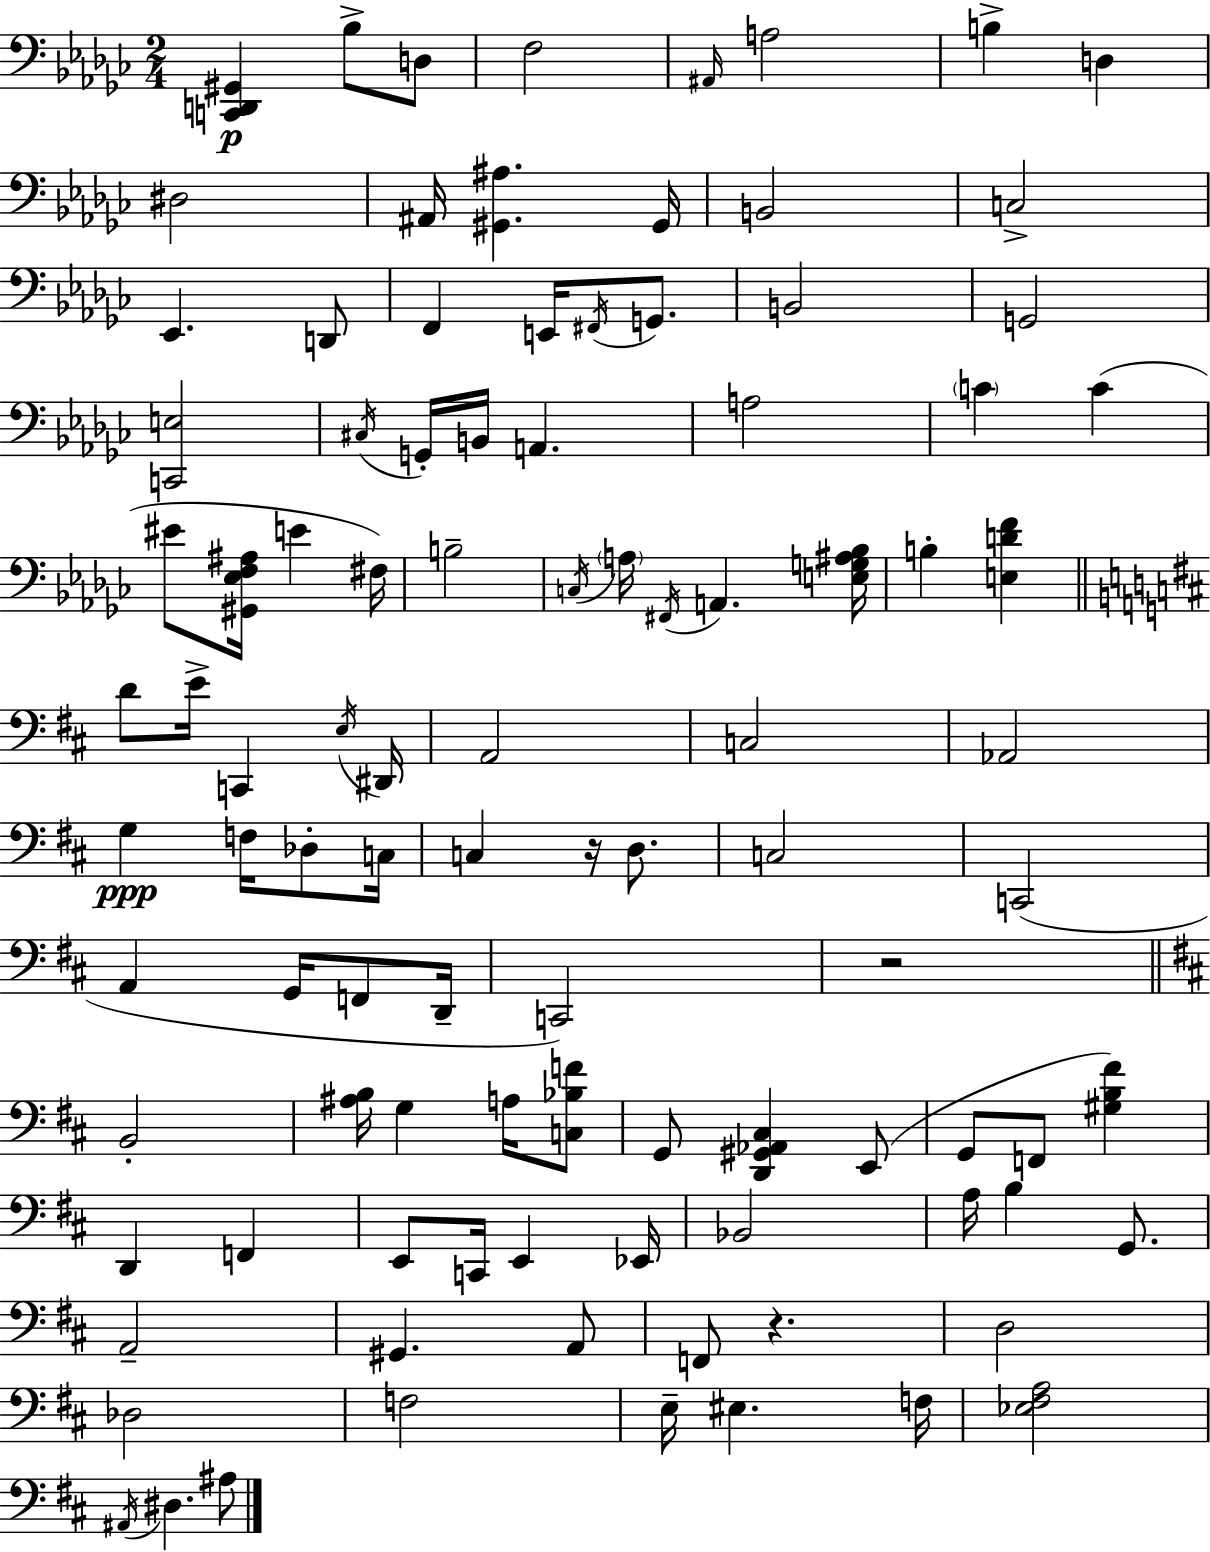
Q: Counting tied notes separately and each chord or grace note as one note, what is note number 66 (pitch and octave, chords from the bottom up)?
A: G3